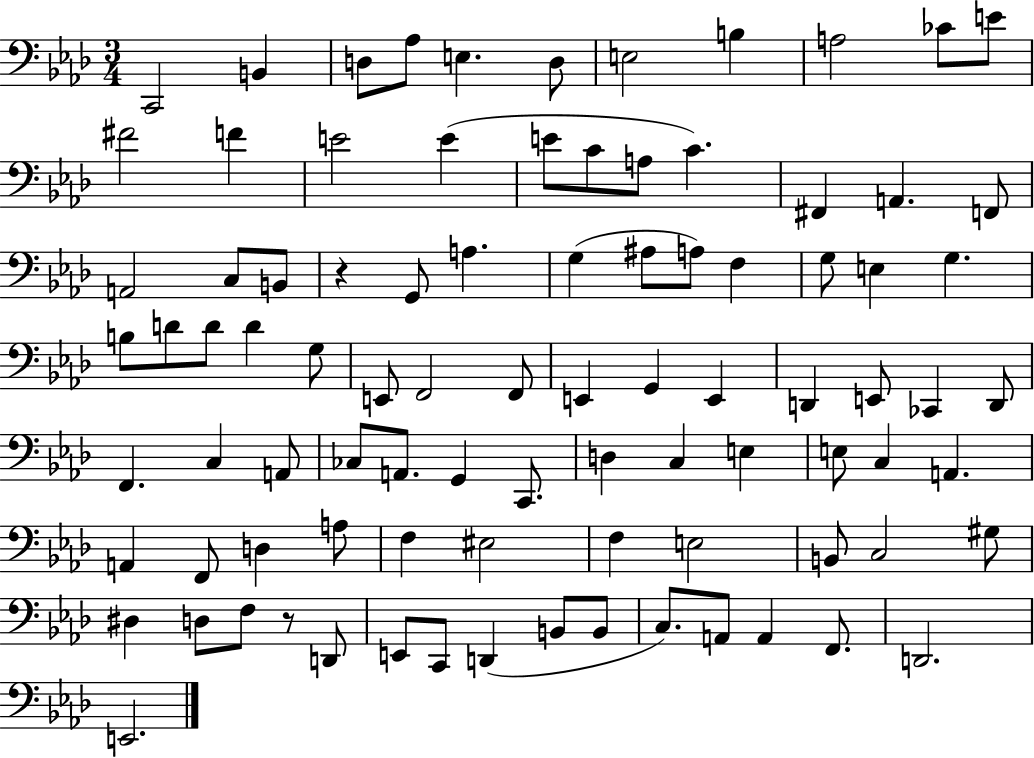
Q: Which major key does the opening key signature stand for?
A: Ab major